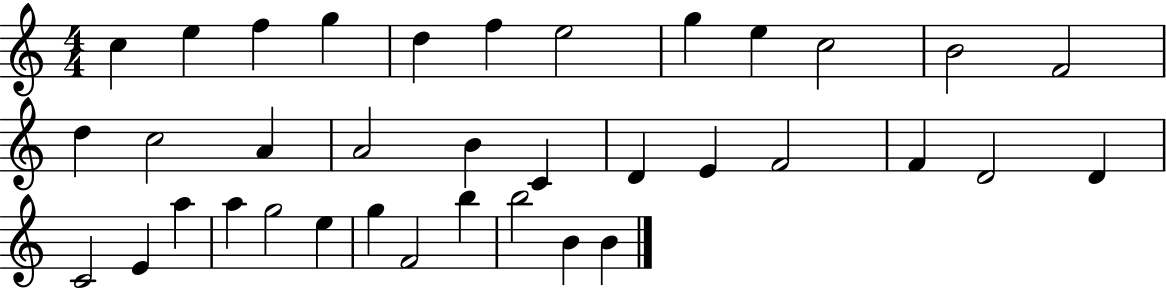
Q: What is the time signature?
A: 4/4